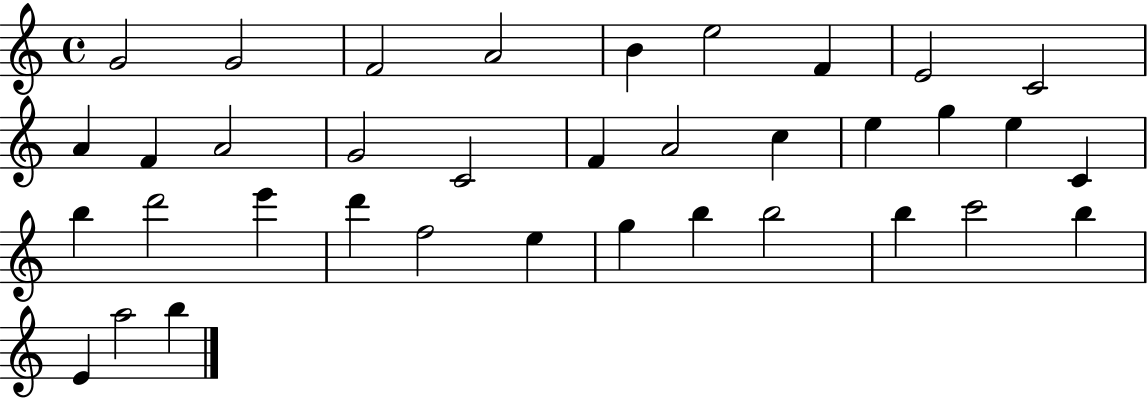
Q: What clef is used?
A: treble